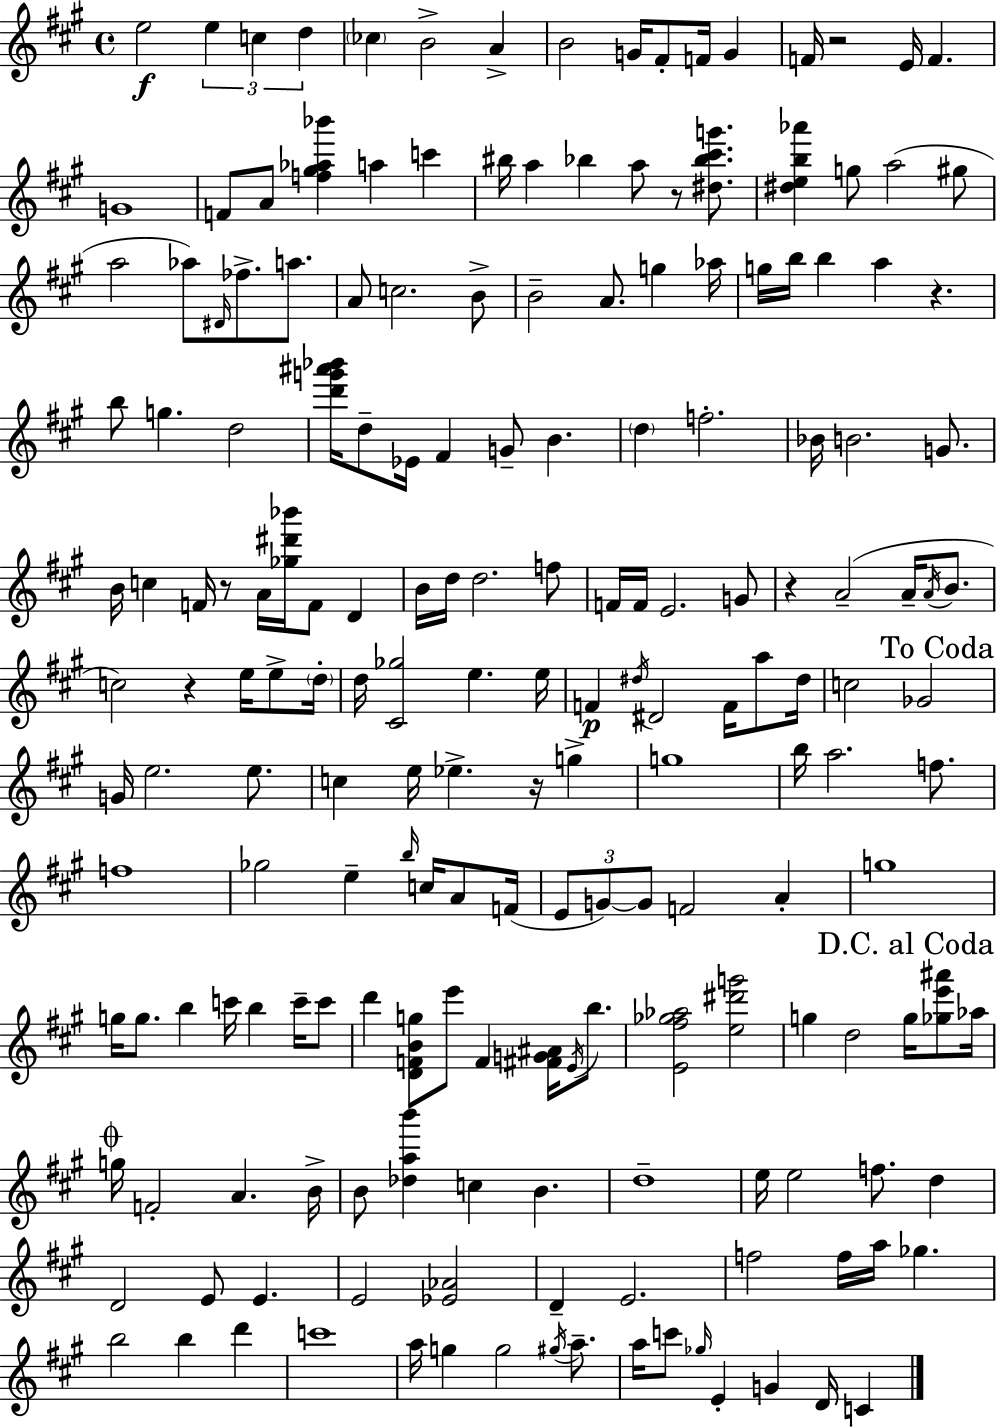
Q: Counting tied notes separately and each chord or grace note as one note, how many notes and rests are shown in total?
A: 187